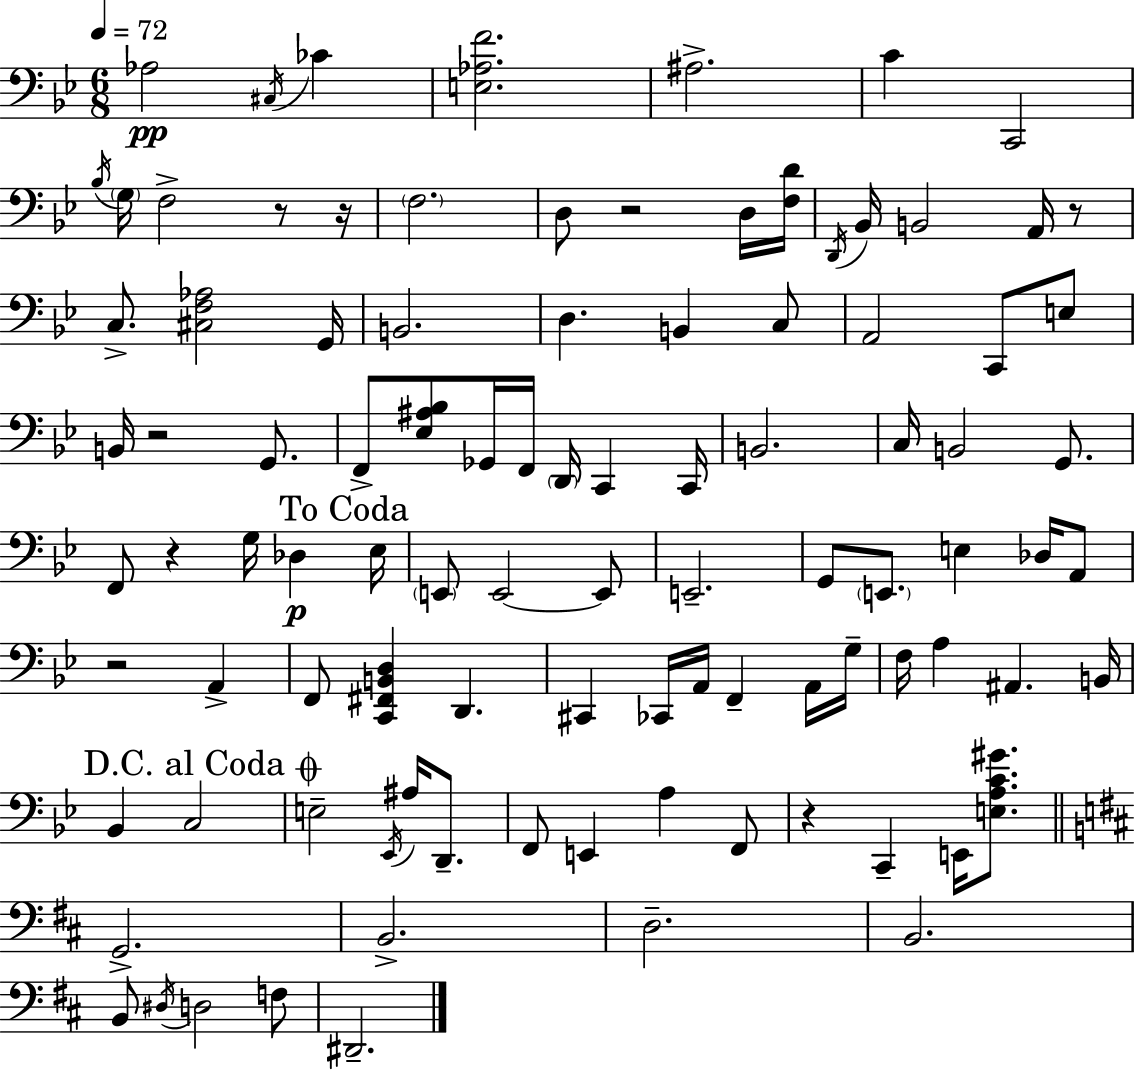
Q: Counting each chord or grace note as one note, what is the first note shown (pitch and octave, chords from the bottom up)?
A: Ab3